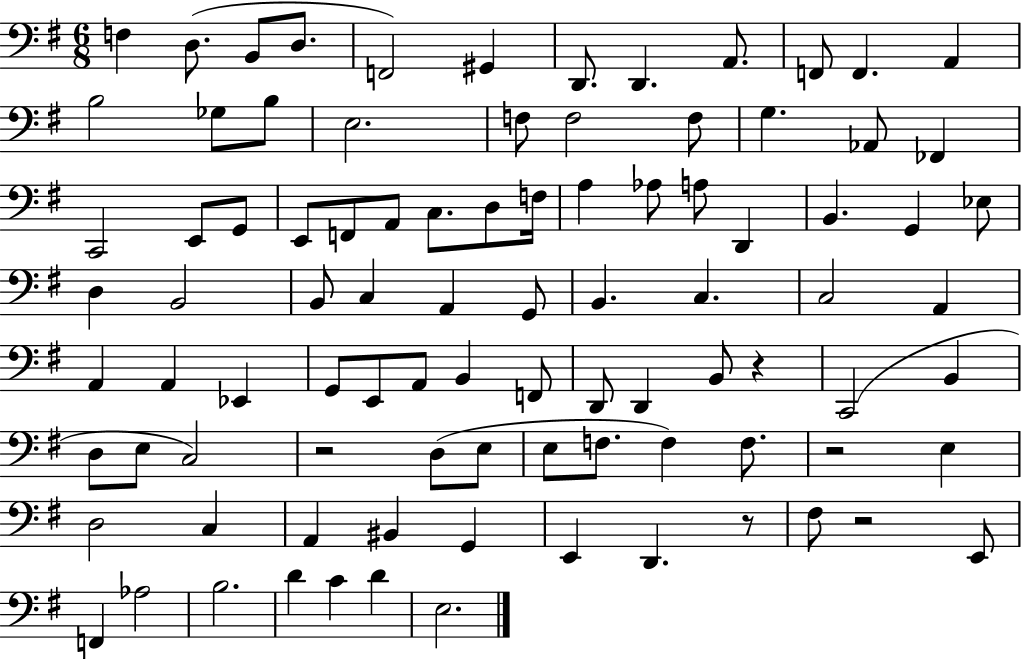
F3/q D3/e. B2/e D3/e. F2/h G#2/q D2/e. D2/q. A2/e. F2/e F2/q. A2/q B3/h Gb3/e B3/e E3/h. F3/e F3/h F3/e G3/q. Ab2/e Fb2/q C2/h E2/e G2/e E2/e F2/e A2/e C3/e. D3/e F3/s A3/q Ab3/e A3/e D2/q B2/q. G2/q Eb3/e D3/q B2/h B2/e C3/q A2/q G2/e B2/q. C3/q. C3/h A2/q A2/q A2/q Eb2/q G2/e E2/e A2/e B2/q F2/e D2/e D2/q B2/e R/q C2/h B2/q D3/e E3/e C3/h R/h D3/e E3/e E3/e F3/e. F3/q F3/e. R/h E3/q D3/h C3/q A2/q B#2/q G2/q E2/q D2/q. R/e F#3/e R/h E2/e F2/q Ab3/h B3/h. D4/q C4/q D4/q E3/h.